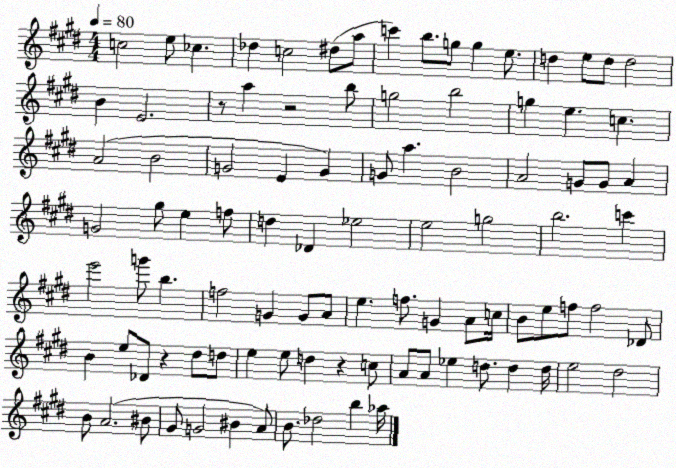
X:1
T:
M:4/4
L:1/8
Q:1/4=80
K:E
=c4 e _c3 | _d2 =c4 (^d a | =c'2) b3/2 =g =g2 e3/2 | =d2 e =d =d4 |
B2 E6 | z a2 z4 b | =g4 b4 | =g2 e3 =c3 |
(A4 B4 | =G4 E2 =G2) | =G a3 B4 | A4 =G =G A2 |
=G4 ^g e2 =f | =d2 _D2 _e4 | e4 =g4 | b6 =c'2 |
e'4 =g' b3 | =f4 =G2 =G A | e3 =f3/2 =G2 A =c/2 | B e =f =f4 _D |
B2 e _D z2 ^d =d | e2 e =d2 z2 =c | A A _e2 =d3/2 =d2 =d/2 | e4 d4 |
B (A6 ^B | G =G4 ^B2 A) | B3/2 _d4 b2 _a/2 |]